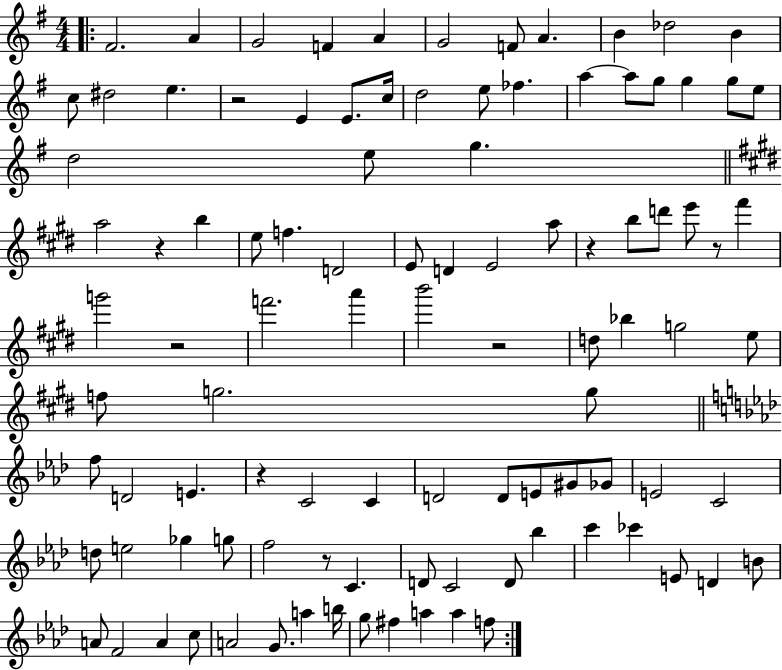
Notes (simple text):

F#4/h. A4/q G4/h F4/q A4/q G4/h F4/e A4/q. B4/q Db5/h B4/q C5/e D#5/h E5/q. R/h E4/q E4/e. C5/s D5/h E5/e Fb5/q. A5/q A5/e G5/e G5/q G5/e E5/e D5/h E5/e G5/q. A5/h R/q B5/q E5/e F5/q. D4/h E4/e D4/q E4/h A5/e R/q B5/e D6/e E6/e R/e F#6/q G6/h R/h F6/h. A6/q B6/h R/h D5/e Bb5/q G5/h E5/e F5/e G5/h. G5/e F5/e D4/h E4/q. R/q C4/h C4/q D4/h D4/e E4/e G#4/e Gb4/e E4/h C4/h D5/e E5/h Gb5/q G5/e F5/h R/e C4/q. D4/e C4/h D4/e Bb5/q C6/q Cb6/q E4/e D4/q B4/e A4/e F4/h A4/q C5/e A4/h G4/e. A5/q B5/s G5/e F#5/q A5/q A5/q F5/e